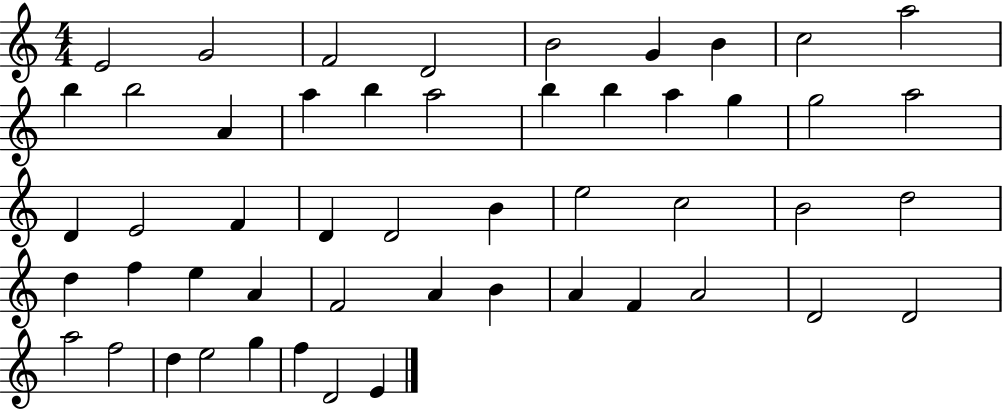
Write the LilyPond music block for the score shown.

{
  \clef treble
  \numericTimeSignature
  \time 4/4
  \key c \major
  e'2 g'2 | f'2 d'2 | b'2 g'4 b'4 | c''2 a''2 | \break b''4 b''2 a'4 | a''4 b''4 a''2 | b''4 b''4 a''4 g''4 | g''2 a''2 | \break d'4 e'2 f'4 | d'4 d'2 b'4 | e''2 c''2 | b'2 d''2 | \break d''4 f''4 e''4 a'4 | f'2 a'4 b'4 | a'4 f'4 a'2 | d'2 d'2 | \break a''2 f''2 | d''4 e''2 g''4 | f''4 d'2 e'4 | \bar "|."
}